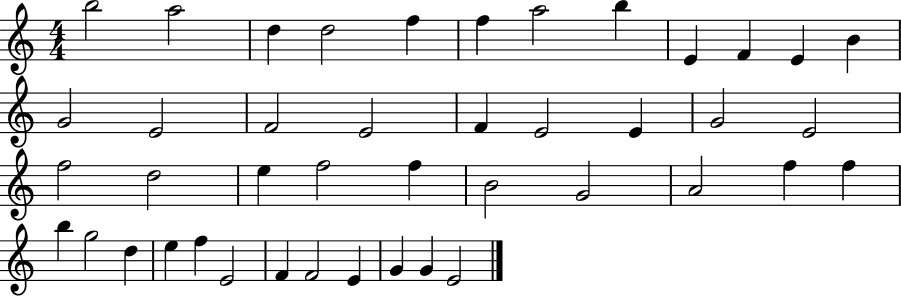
B5/h A5/h D5/q D5/h F5/q F5/q A5/h B5/q E4/q F4/q E4/q B4/q G4/h E4/h F4/h E4/h F4/q E4/h E4/q G4/h E4/h F5/h D5/h E5/q F5/h F5/q B4/h G4/h A4/h F5/q F5/q B5/q G5/h D5/q E5/q F5/q E4/h F4/q F4/h E4/q G4/q G4/q E4/h